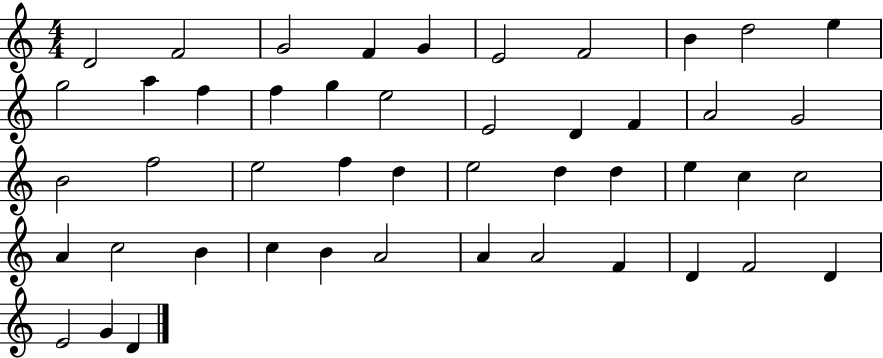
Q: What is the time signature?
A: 4/4